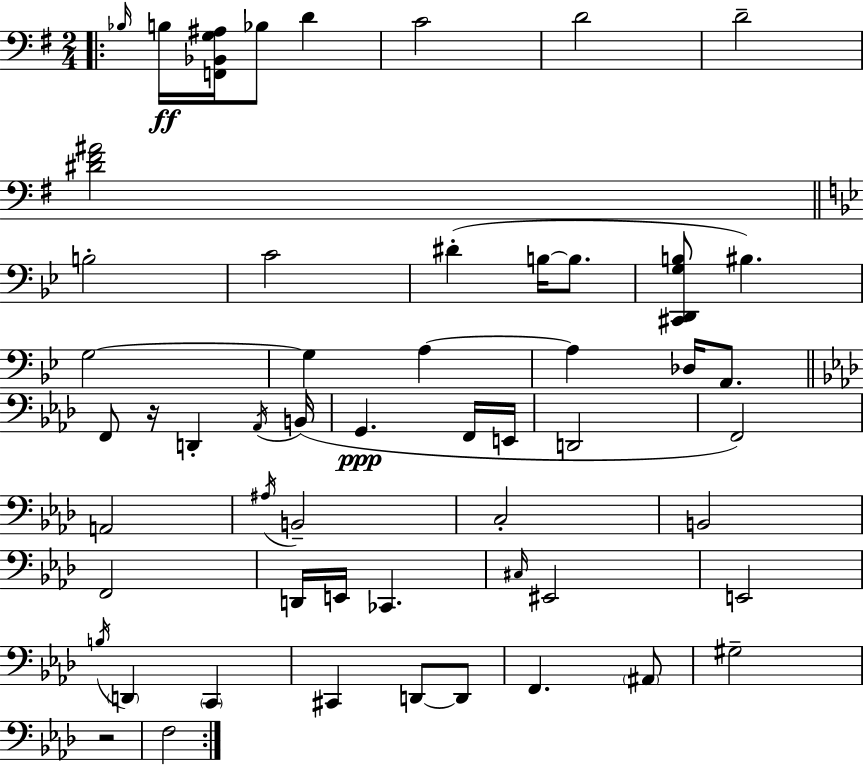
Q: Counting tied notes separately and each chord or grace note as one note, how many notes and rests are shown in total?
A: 55